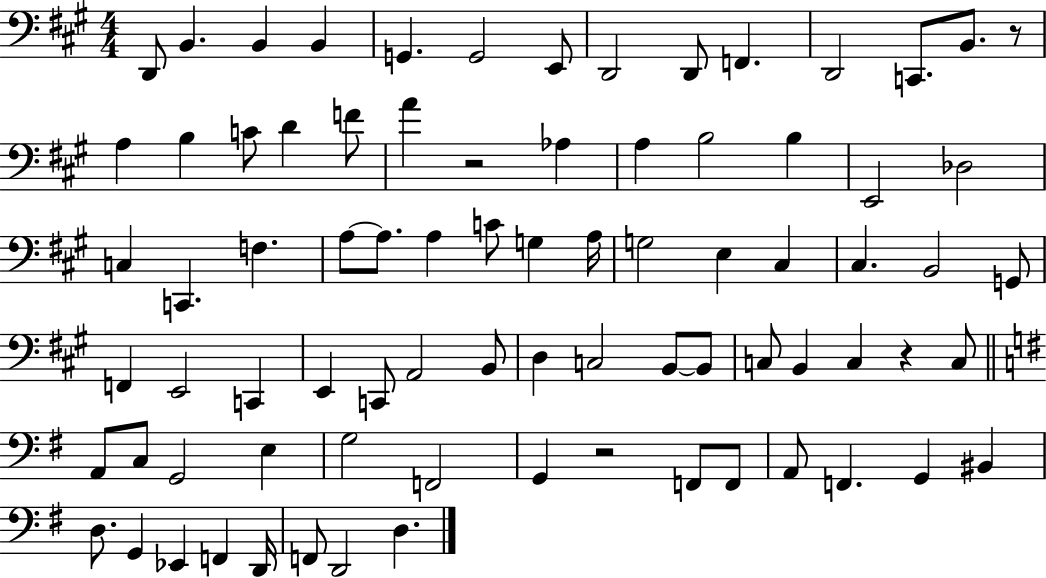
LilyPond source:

{
  \clef bass
  \numericTimeSignature
  \time 4/4
  \key a \major
  d,8 b,4. b,4 b,4 | g,4. g,2 e,8 | d,2 d,8 f,4. | d,2 c,8. b,8. r8 | \break a4 b4 c'8 d'4 f'8 | a'4 r2 aes4 | a4 b2 b4 | e,2 des2 | \break c4 c,4. f4. | a8~ a8. a4 c'8 g4 a16 | g2 e4 cis4 | cis4. b,2 g,8 | \break f,4 e,2 c,4 | e,4 c,8 a,2 b,8 | d4 c2 b,8~ b,8 | c8 b,4 c4 r4 c8 | \break \bar "||" \break \key g \major a,8 c8 g,2 e4 | g2 f,2 | g,4 r2 f,8 f,8 | a,8 f,4. g,4 bis,4 | \break d8. g,4 ees,4 f,4 d,16 | f,8 d,2 d4. | \bar "|."
}